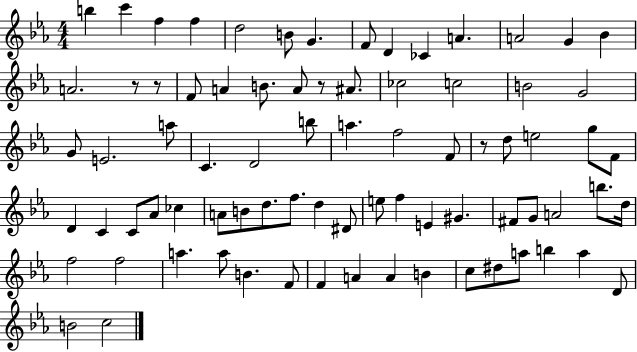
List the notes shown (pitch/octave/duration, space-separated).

B5/q C6/q F5/q F5/q D5/h B4/e G4/q. F4/e D4/q Cb4/q A4/q. A4/h G4/q Bb4/q A4/h. R/e R/e F4/e A4/q B4/e. A4/e R/e A#4/e. Cb5/h C5/h B4/h G4/h G4/e E4/h. A5/e C4/q. D4/h B5/e A5/q. F5/h F4/e R/e D5/e E5/h G5/e F4/e D4/q C4/q C4/e Ab4/e Cb5/q A4/e B4/e D5/e. F5/e. D5/q D#4/e E5/e F5/q E4/q G#4/q. F#4/e G4/e A4/h B5/e. D5/s F5/h F5/h A5/q. A5/e B4/q. F4/e F4/q A4/q A4/q B4/q C5/e D#5/e A5/e B5/q A5/q D4/e B4/h C5/h